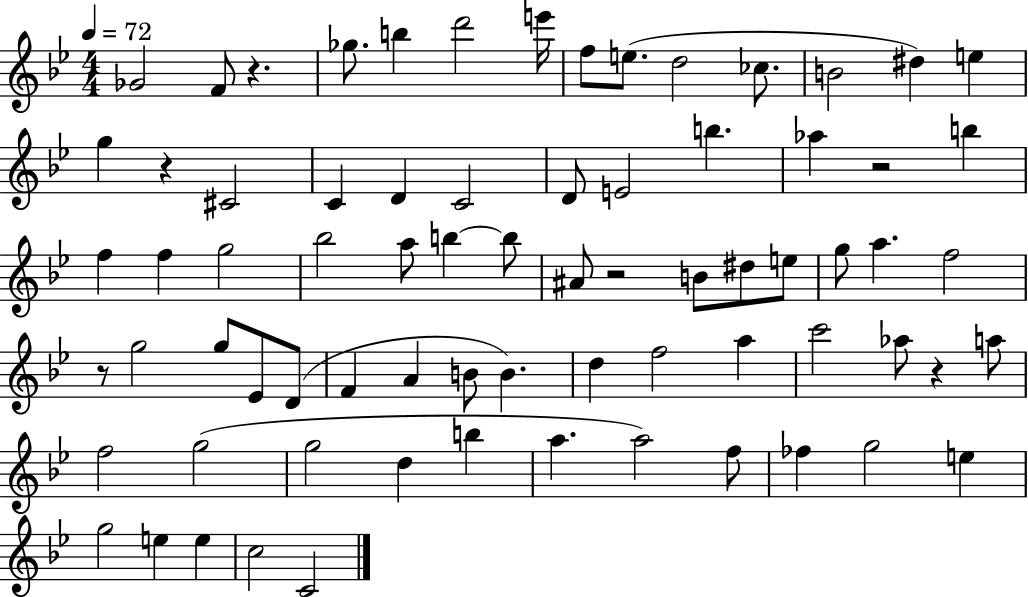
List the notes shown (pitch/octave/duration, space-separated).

Gb4/h F4/e R/q. Gb5/e. B5/q D6/h E6/s F5/e E5/e. D5/h Cb5/e. B4/h D#5/q E5/q G5/q R/q C#4/h C4/q D4/q C4/h D4/e E4/h B5/q. Ab5/q R/h B5/q F5/q F5/q G5/h Bb5/h A5/e B5/q B5/e A#4/e R/h B4/e D#5/e E5/e G5/e A5/q. F5/h R/e G5/h G5/e Eb4/e D4/e F4/q A4/q B4/e B4/q. D5/q F5/h A5/q C6/h Ab5/e R/q A5/e F5/h G5/h G5/h D5/q B5/q A5/q. A5/h F5/e Fb5/q G5/h E5/q G5/h E5/q E5/q C5/h C4/h